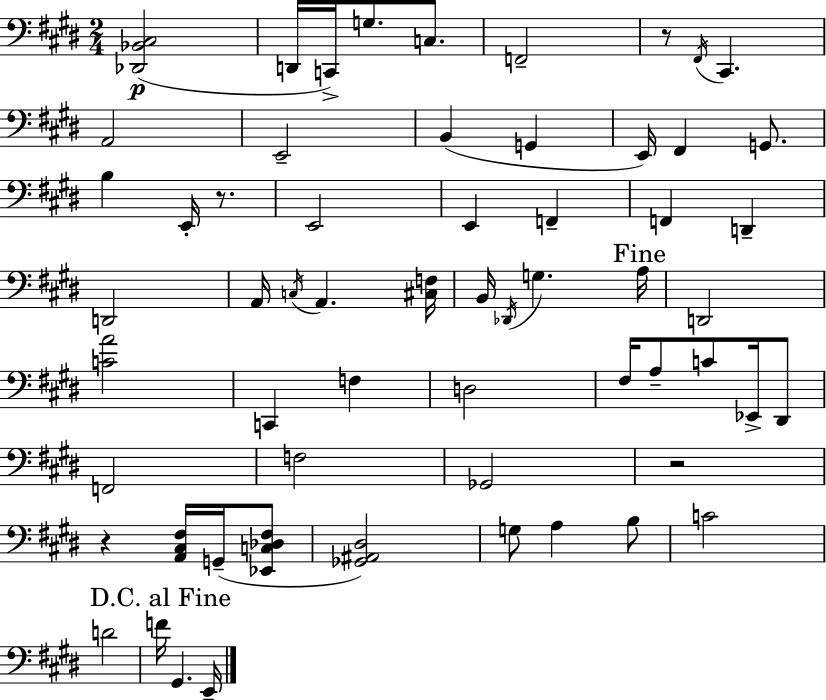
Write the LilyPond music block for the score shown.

{
  \clef bass
  \numericTimeSignature
  \time 2/4
  \key e \major
  <des, bes, cis>2(\p | d,16 c,16->) g8. c8. | f,2-- | r8 \acciaccatura { fis,16 } cis,4. | \break a,2 | e,2-- | b,4( g,4 | e,16) fis,4 g,8. | \break b4 e,16-. r8. | e,2 | e,4 f,4-- | f,4 d,4-- | \break d,2 | a,16 \acciaccatura { c16 } a,4. <cis f>16 | b,16 \acciaccatura { des,16 } g4. a16 | \once \override Score.RehearsalMark.break-visibility = #begin-of-line-invisible \once \override Score.RehearsalMark.self-alignment-X = #RIGHT \mark "Fine" d,2 | \break <c' a'>2 | c,4 f4 | d2 | fis16 a8-- c'8 ees,16-> dis,8 | \break f,2 | f2 | ges,2 | r2 | \break r4 <a, cis fis>16 g,16--( <ees, c des fis>8 | <ges, ais, dis>2) | g8 a4 b8 | c'2 | \break d'2 | f'16 gis,4. e,16-- | \once \override Score.RehearsalMark.break-visibility = #begin-of-line-invisible \once \override Score.RehearsalMark.self-alignment-X = #RIGHT \mark "D.C. al Fine" \bar "|."
}